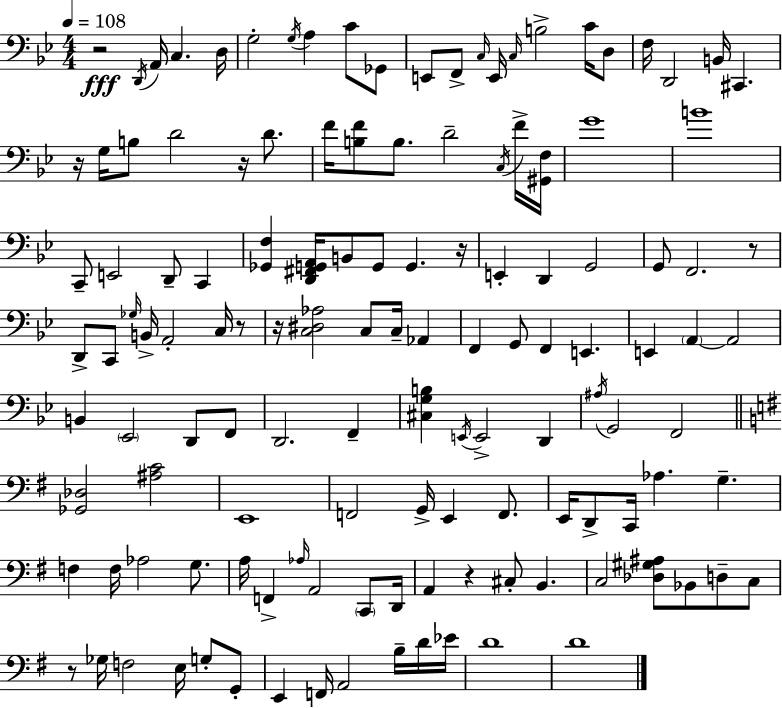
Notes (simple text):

R/h {D2/s} A2/s C3/q. D3/s G3/h {G3/s} A3/q C4/e Gb2/e E2/e F2/e {C3/s} E2/s {C3/s} B3/h C4/s D3/e F3/s D2/h B2/s C#2/q. R/s G3/s B3/e D4/h R/s D4/e. F4/s [B3,F4]/e B3/e. D4/h {C3/s} F4/s [G#2,F3]/s G4/w B4/w C2/e E2/h D2/e C2/q [Gb2,F3]/q [D2,F#2,G2,A2]/s B2/e G2/e G2/q. R/s E2/q D2/q G2/h G2/e F2/h. R/e D2/e C2/e {Gb3/s} B2/s A2/h C3/s R/e R/s [C3,D#3,Ab3]/h C3/e C3/s Ab2/q F2/q G2/e F2/q E2/q. E2/q A2/q A2/h B2/q Eb2/h D2/e F2/e D2/h. F2/q [C#3,G3,B3]/q {E2/s} E2/h D2/q {A#3/s} G2/h F2/h [Gb2,Db3]/h [A#3,C4]/h E2/w F2/h G2/s E2/q F2/e. E2/s D2/e C2/s Ab3/q. G3/q. F3/q F3/s Ab3/h G3/e. A3/s F2/q {Ab3/s} A2/h C2/e D2/s A2/q R/q C#3/e B2/q. C3/h [Db3,G#3,A#3]/e Bb2/e D3/e C3/e R/e Gb3/s F3/h E3/s G3/e G2/e E2/q F2/s A2/h B3/s D4/s Eb4/s D4/w D4/w